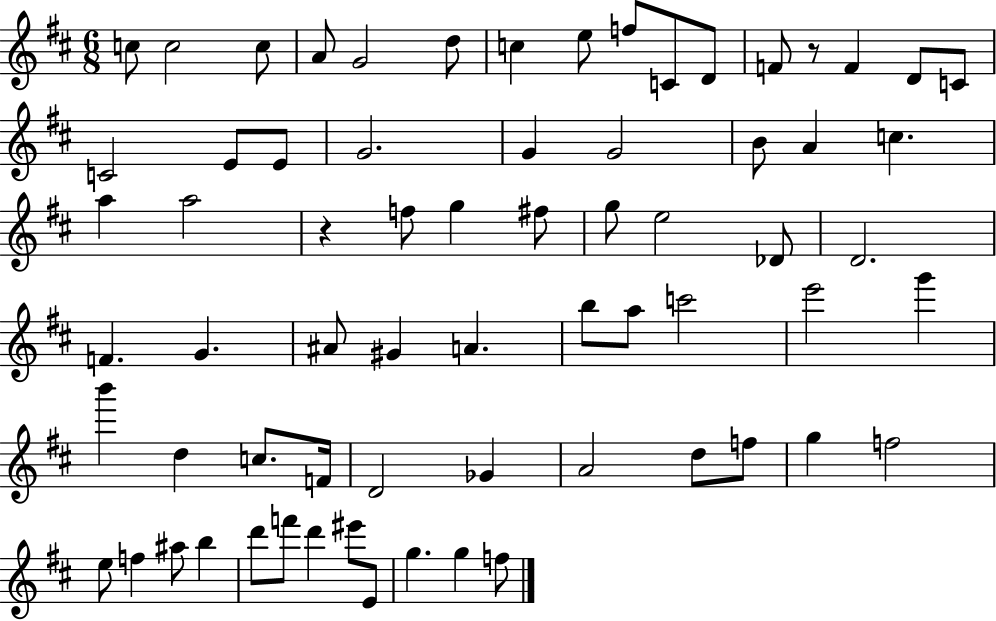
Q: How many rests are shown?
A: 2